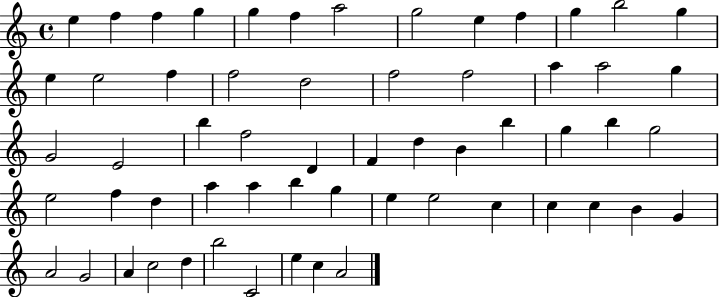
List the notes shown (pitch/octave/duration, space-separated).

E5/q F5/q F5/q G5/q G5/q F5/q A5/h G5/h E5/q F5/q G5/q B5/h G5/q E5/q E5/h F5/q F5/h D5/h F5/h F5/h A5/q A5/h G5/q G4/h E4/h B5/q F5/h D4/q F4/q D5/q B4/q B5/q G5/q B5/q G5/h E5/h F5/q D5/q A5/q A5/q B5/q G5/q E5/q E5/h C5/q C5/q C5/q B4/q G4/q A4/h G4/h A4/q C5/h D5/q B5/h C4/h E5/q C5/q A4/h